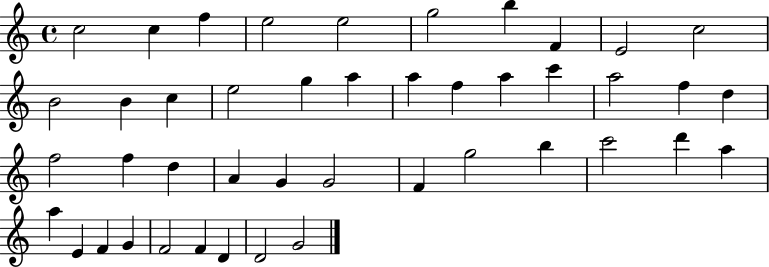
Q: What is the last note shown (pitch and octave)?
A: G4